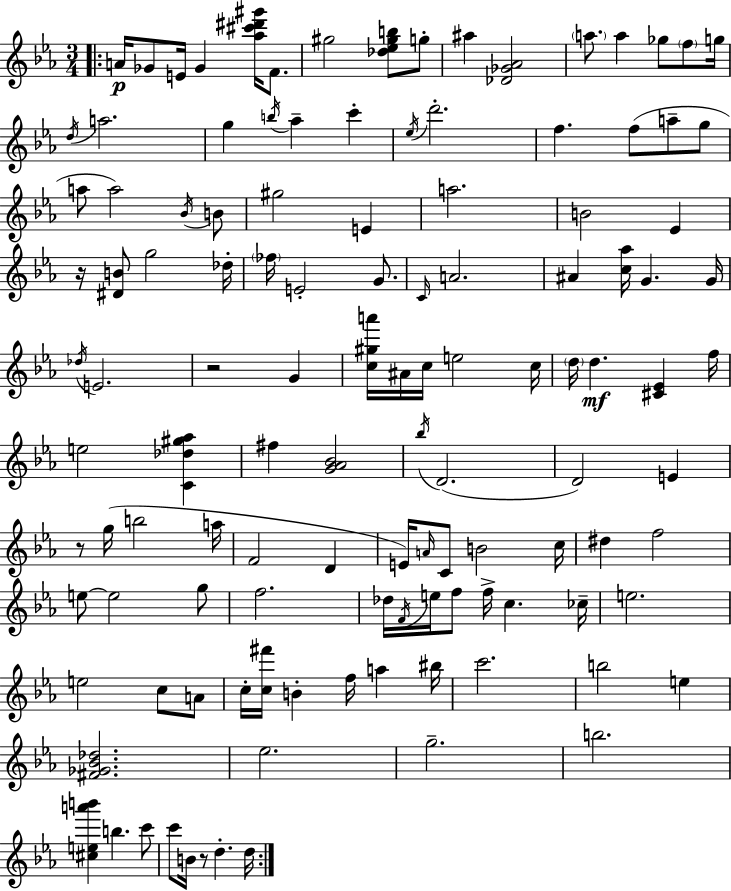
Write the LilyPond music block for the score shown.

{
  \clef treble
  \numericTimeSignature
  \time 3/4
  \key ees \major
  \repeat volta 2 { \bar ".|:" a'16\p ges'8 e'16 ges'4 <aes'' cis''' dis''' gis'''>16 f'8. | gis''2 <des'' ees'' gis'' b''>8 g''8-. | ais''4 <des' ges' aes'>2 | \parenthesize a''8. a''4 ges''8 \parenthesize f''8 g''16 | \break \acciaccatura { d''16 } a''2. | g''4 \acciaccatura { b''16 } aes''4-- c'''4-. | \acciaccatura { ees''16 } d'''2.-. | f''4. f''8( a''8-- g''8 | \break a''8 a''2) \acciaccatura { bes'16 } b'8 | gis''2 e'4 | a''2. | b'2 ees'4 | \break r16 <dis' b'>8 g''2 des''16-. | \parenthesize fes''16 e'2-. g'8. | \grace { c'16 } a'2. | ais'4 <c'' aes''>16 g'4. g'16 | \break \acciaccatura { des''16 } e'2. | r2 g'4 | <c'' gis'' a'''>16 ais'16 c''16 e''2 c''16 | \parenthesize d''16 d''4.\mf <cis' ees'>4 f''16 | \break e''2 <c' des'' gis'' aes''>4 | fis''4 <g' aes' bes'>2 | \acciaccatura { bes''16 }( d'2. | d'2) e'4 | \break r8 g''16( b''2 a''16 | f'2 d'4 | e'16) \grace { a'16 } c'8 b'2 c''16 | dis''4 f''2 | \break e''8~ e''2 g''8 | f''2. | des''16 \acciaccatura { f'16 } e''16 f''8 f''16-> c''4. ces''16-- | e''2. | \break e''2 c''8 a'8 | c''16-. <c'' fis'''>16 b'4-. f''16 a''4 bis''16 | c'''2. | b''2 e''4 | \break <fis' ges' bes' des''>2. | ees''2. | g''2.-- | b''2. | \break <cis'' e'' a''' b'''>4 b''4. c'''8 | c'''8 b'16 r8 d''4.-. d''16 | }
}